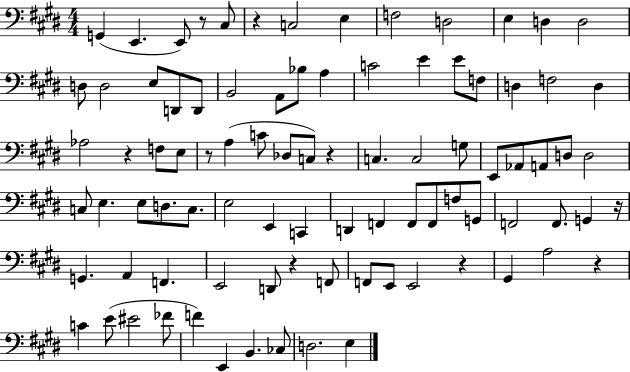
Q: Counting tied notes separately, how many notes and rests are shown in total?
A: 89